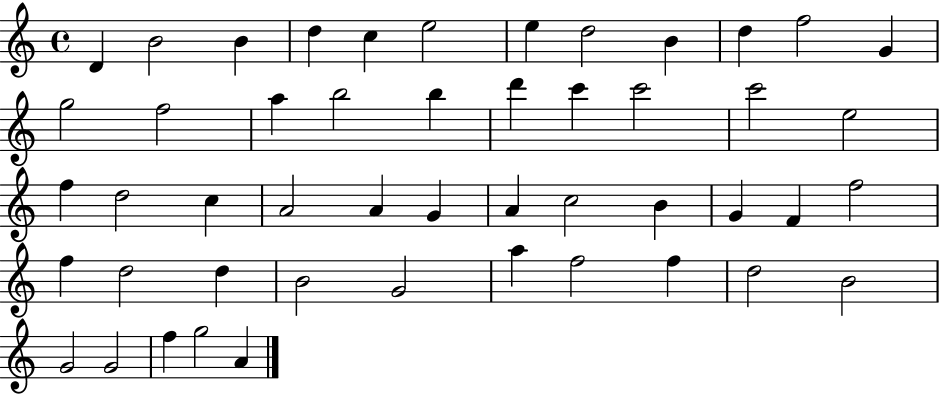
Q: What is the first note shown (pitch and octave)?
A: D4